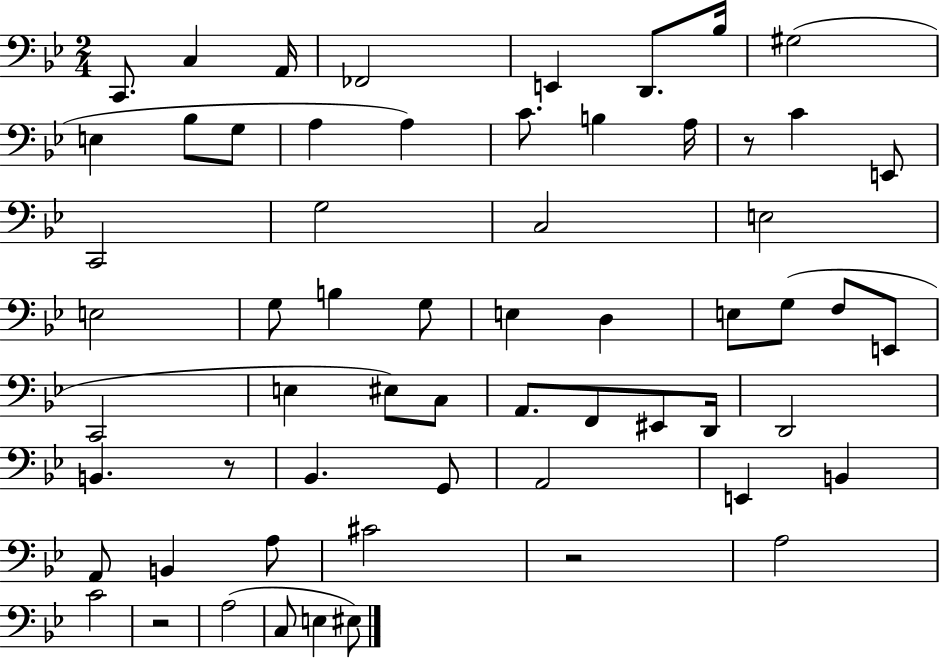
C2/e. C3/q A2/s Fb2/h E2/q D2/e. Bb3/s G#3/h E3/q Bb3/e G3/e A3/q A3/q C4/e. B3/q A3/s R/e C4/q E2/e C2/h G3/h C3/h E3/h E3/h G3/e B3/q G3/e E3/q D3/q E3/e G3/e F3/e E2/e C2/h E3/q E#3/e C3/e A2/e. F2/e E#2/e D2/s D2/h B2/q. R/e Bb2/q. G2/e A2/h E2/q B2/q A2/e B2/q A3/e C#4/h R/h A3/h C4/h R/h A3/h C3/e E3/q E#3/e